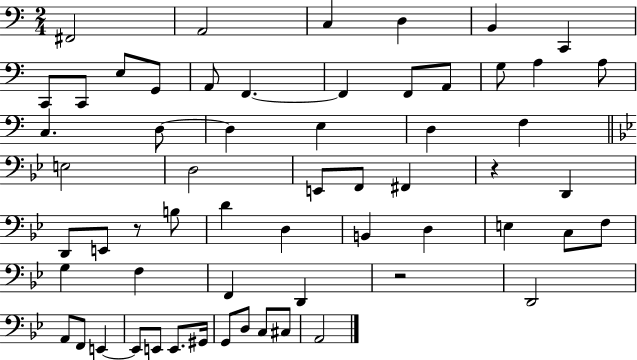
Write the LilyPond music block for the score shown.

{
  \clef bass
  \numericTimeSignature
  \time 2/4
  \key c \major
  fis,2 | a,2 | c4 d4 | b,4 c,4 | \break c,8 c,8 e8 g,8 | a,8 f,4.~ | f,4 f,8 a,8 | g8 a4 a8 | \break c4. d8~ | d4 e4 | d4 f4 | \bar "||" \break \key bes \major e2 | d2 | e,8 f,8 fis,4 | r4 d,4 | \break d,8 e,8 r8 b8 | d'4 d4 | b,4 d4 | e4 c8 f8 | \break g4 f4 | f,4 d,4 | r2 | d,2 | \break a,8 f,8 e,4~ | e,8 e,8 e,8. gis,16 | g,8 d8 c8 cis8 | a,2 | \break \bar "|."
}